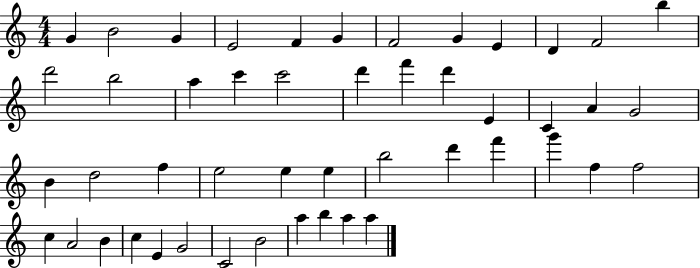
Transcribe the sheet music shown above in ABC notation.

X:1
T:
M:4/4
L:1/8
K:C
G2 B4 G2 | E4 F2 G2 | F4 G2 E2 | D2 F4 b2 |
d'4 b4 | a2 c'2 c'4 | d'2 f'2 d'2 E2 | C2 A2 G4 |
B2 d4 f2 | e4 e2 e2 | b4 d'2 f'2 | g'2 f2 f4 |
c2 A4 B2 | c2 E2 G4 | C4 B4 | a2 b2 a2 a2 |]